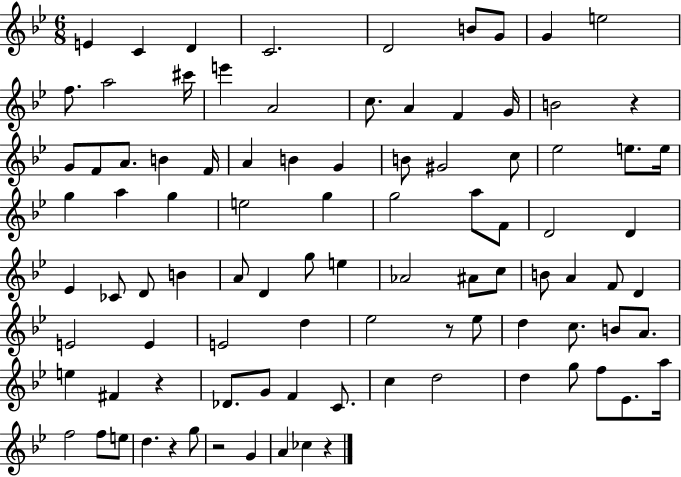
X:1
T:
M:6/8
L:1/8
K:Bb
=E2 C2 D2 | C6 | D4 =B G | G2 =e4 |
f3/2 a4 ^c'/2 | =e'2 A4 | c3/2 A2 F2 G/2 | =B4 z2 |
G F A3/2 =B2 F/2 | A2 =B2 G2 | =B ^G4 c | e4 =e3/2 =e/2 |
g2 a2 g2 | =e4 g2 | g4 a F | D4 D2 |
E2 _C D =B2 | A D2 g =e2 | _A4 ^A c | =B A2 F D2 |
=E4 =E2 | =E4 d2 | e4 z e | d2 c3/2 =B A3/2 |
=e2 ^F2 z2 | _D3/2 G F2 C3/2 | c2 d4 | d2 g f E3/2 a/2 |
f4 f =e | d3 z2 g | z4 G2 | A2 _c2 z2 |]